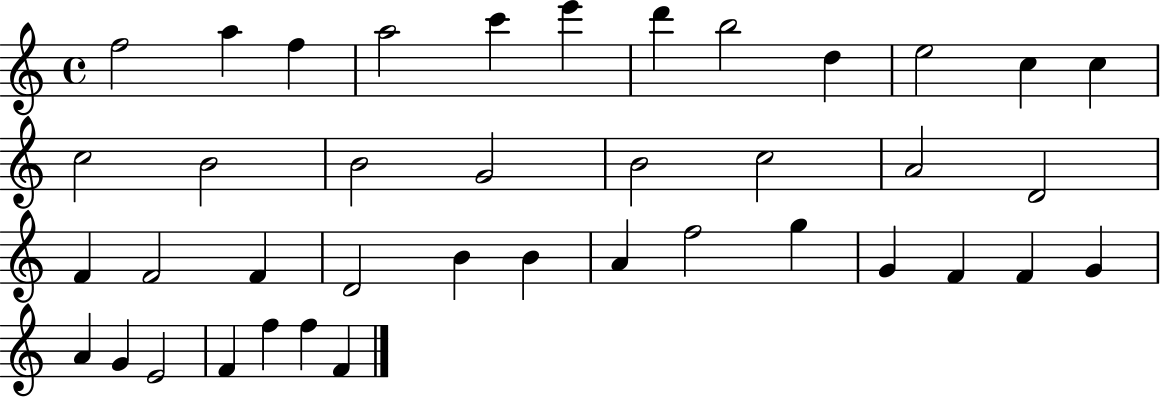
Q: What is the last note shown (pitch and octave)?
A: F4